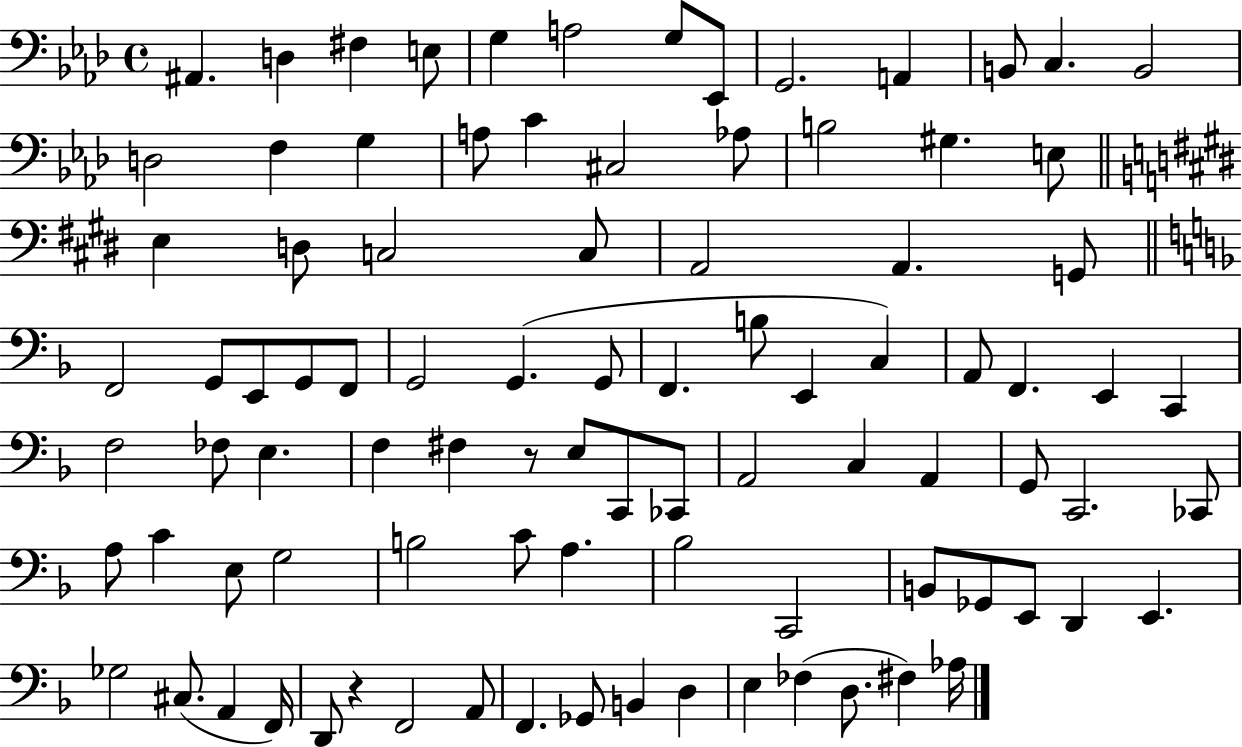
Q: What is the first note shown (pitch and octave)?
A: A#2